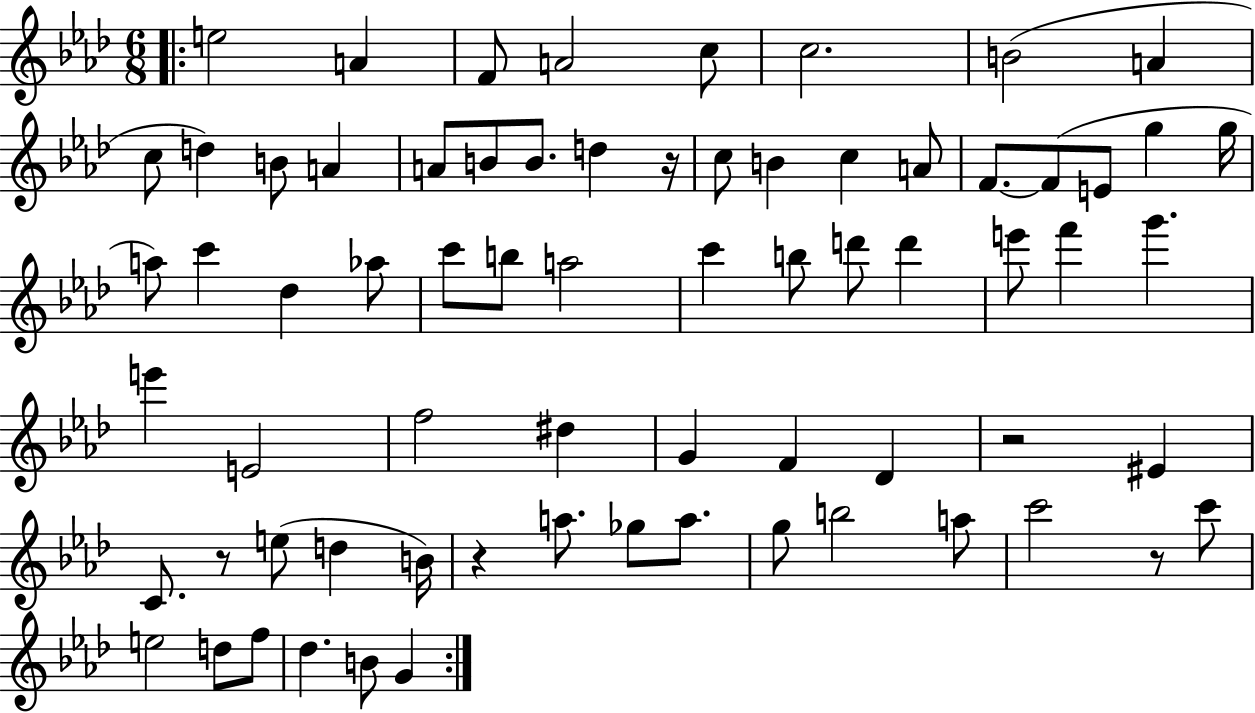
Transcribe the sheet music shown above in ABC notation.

X:1
T:
M:6/8
L:1/8
K:Ab
|: =e4 =A2 | F =A4 c | c6 | (=B4 =A2 |
c =d2) =B =A2 | =A =B =B3/2 =d2 z/2 | c =B2 c2 =A | F3/2- (F =E g2 g/2 |
=a) c'2 d2 _a | c' =b =a4 | c'2 =b =d' =d'2 | =e' f'2 g'3 |
=e'2 =E4 | f4 ^d2 | G2 F2 D2 | z4 ^E2 |
C3/2 z (=e =d2 =B/2) | z2 =a3/2 _g =a3/2 | g =b4 =a | c'4 z c' |
=e4 =d f | d3 =B G2 :|